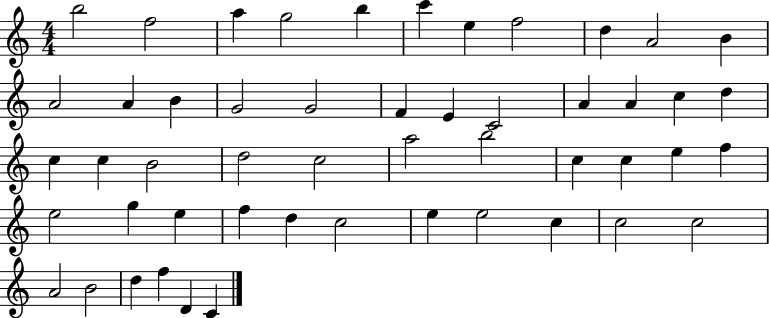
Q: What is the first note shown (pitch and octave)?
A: B5